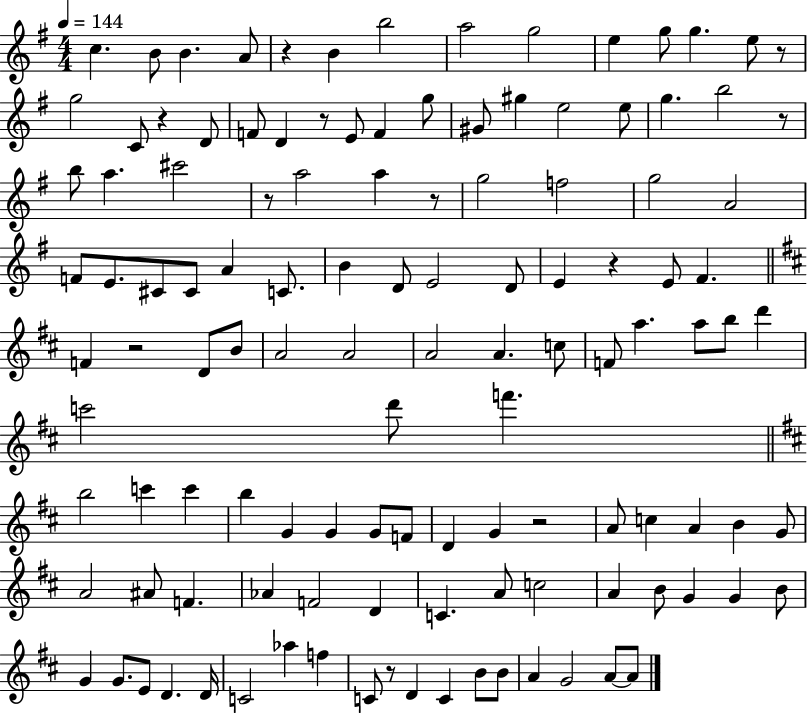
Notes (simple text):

C5/q. B4/e B4/q. A4/e R/q B4/q B5/h A5/h G5/h E5/q G5/e G5/q. E5/e R/e G5/h C4/e R/q D4/e F4/e D4/q R/e E4/e F4/q G5/e G#4/e G#5/q E5/h E5/e G5/q. B5/h R/e B5/e A5/q. C#6/h R/e A5/h A5/q R/e G5/h F5/h G5/h A4/h F4/e E4/e. C#4/e C#4/e A4/q C4/e. B4/q D4/e E4/h D4/e E4/q R/q E4/e F#4/q. F4/q R/h D4/e B4/e A4/h A4/h A4/h A4/q. C5/e F4/e A5/q. A5/e B5/e D6/q C6/h D6/e F6/q. B5/h C6/q C6/q B5/q G4/q G4/q G4/e F4/e D4/q G4/q R/h A4/e C5/q A4/q B4/q G4/e A4/h A#4/e F4/q. Ab4/q F4/h D4/q C4/q. A4/e C5/h A4/q B4/e G4/q G4/q B4/e G4/q G4/e. E4/e D4/q. D4/s C4/h Ab5/q F5/q C4/e R/e D4/q C4/q B4/e B4/e A4/q G4/h A4/e A4/e